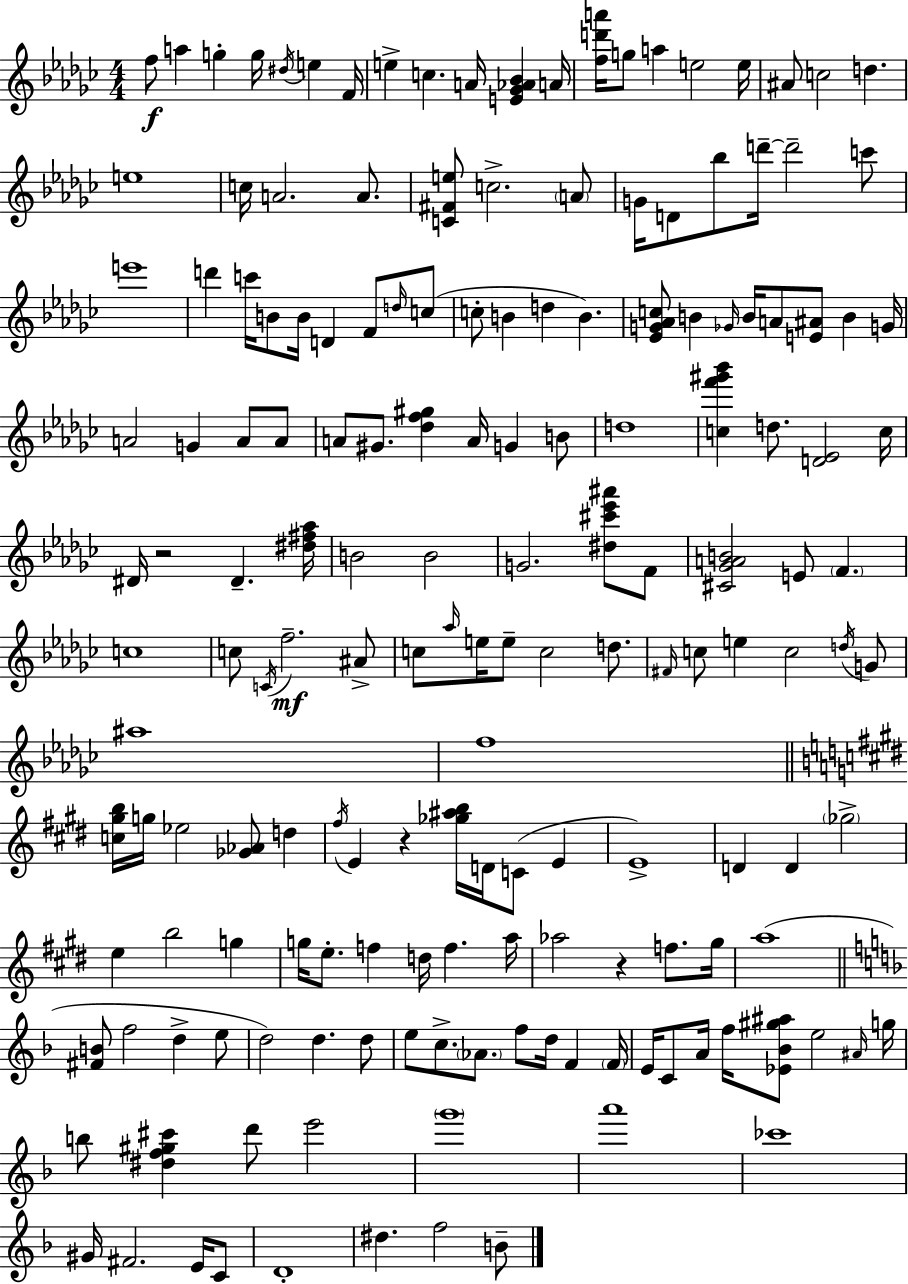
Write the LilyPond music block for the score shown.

{
  \clef treble
  \numericTimeSignature
  \time 4/4
  \key ees \minor
  f''8\f a''4 g''4-. g''16 \acciaccatura { dis''16 } e''4 f'16 | e''4-> c''4. a'16 <e' ges' aes' bes'>4 a'16 | <f'' d''' a'''>16 g''8 a''4 e''2 e''16 | ais'8 c''2 d''4. | \break e''1 | c''16 a'2. a'8. | <c' fis' e''>8 c''2.-> \parenthesize a'8 | g'16 d'8 bes''8 d'''16--~ d'''2-- c'''8 | \break e'''1 | d'''4 c'''16 b'8 b'16 d'4 f'8 \grace { d''16 } c''8( | c''8-. b'4 d''4 b'4.) | <ees' g' aes' c''>8 b'4 \grace { ges'16 } b'16 a'8 <e' ais'>8 b'4 g'16 | \break a'2 g'4 a'8 a'8 | a'8 gis'8. <des'' f'' gis''>4 a'16 g'4 b'8 | d''1 | <c'' f''' gis''' bes'''>4 d''8. <d' ees'>2 c''16 | \break dis'16 r2 dis'4.-- <dis'' fis'' aes''>16 | b'2 b'2 | g'2. <dis'' cis''' ees''' ais'''>8 f'8 | <cis' ges' a' b'>2 e'8 \parenthesize f'4. | \break c''1 | c''8 \acciaccatura { c'16 }\mf f''2.-- ais'8-> | c''8 \grace { aes''16 } e''16 e''8-- c''2 d''8. | \grace { fis'16 } c''8 e''4 c''2 \acciaccatura { d''16 } g'8 | \break ais''1 | f''1 | \bar "||" \break \key e \major <c'' gis'' b''>16 g''16 ees''2 <ges' aes'>8 d''4 | \acciaccatura { fis''16 } e'4 r4 <ges'' ais'' b''>16 d'16 c'8( e'4 | e'1->) | d'4 d'4 \parenthesize ges''2-> | \break e''4 b''2 g''4 | g''16 e''8.-. f''4 d''16 f''4. a''16 | aes''2 r4 f''8. gis''16 | a''1( | \break \bar "||" \break \key f \major <fis' b'>8 f''2 d''4-> e''8 | d''2) d''4. d''8 | e''8 c''8.-> \parenthesize aes'8. f''8 d''16 f'4 \parenthesize f'16 | e'16 c'8 a'16 f''16 <ees' bes' gis'' ais''>8 e''2 \grace { ais'16 } g''16 | \break b''8 <dis'' f'' gis'' cis'''>4 d'''8 e'''2 | \parenthesize g'''1 | a'''1 | ces'''1 | \break gis'16 fis'2. e'16 c'8 | d'1-. | dis''4. f''2 b'8-- | \bar "|."
}